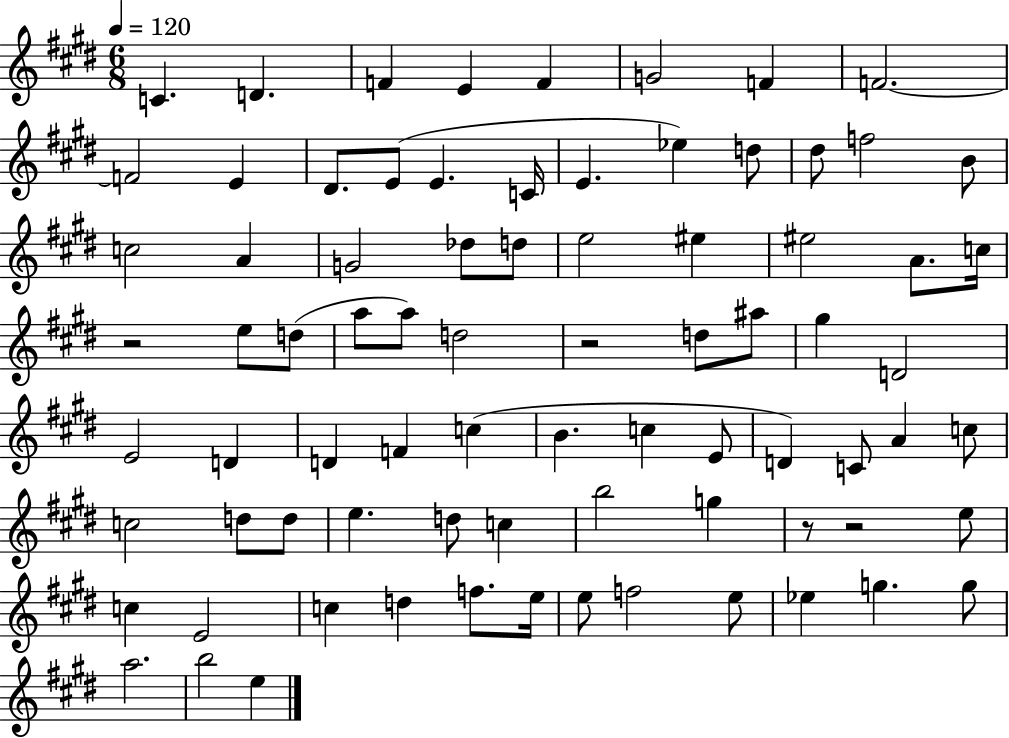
C4/q. D4/q. F4/q E4/q F4/q G4/h F4/q F4/h. F4/h E4/q D#4/e. E4/e E4/q. C4/s E4/q. Eb5/q D5/e D#5/e F5/h B4/e C5/h A4/q G4/h Db5/e D5/e E5/h E#5/q E#5/h A4/e. C5/s R/h E5/e D5/e A5/e A5/e D5/h R/h D5/e A#5/e G#5/q D4/h E4/h D4/q D4/q F4/q C5/q B4/q. C5/q E4/e D4/q C4/e A4/q C5/e C5/h D5/e D5/e E5/q. D5/e C5/q B5/h G5/q R/e R/h E5/e C5/q E4/h C5/q D5/q F5/e. E5/s E5/e F5/h E5/e Eb5/q G5/q. G5/e A5/h. B5/h E5/q